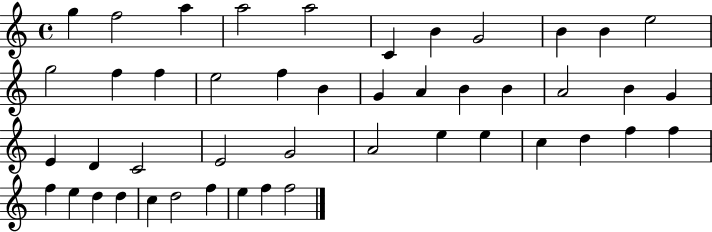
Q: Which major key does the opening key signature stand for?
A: C major